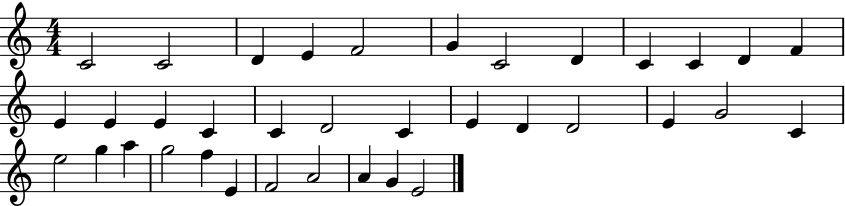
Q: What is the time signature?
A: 4/4